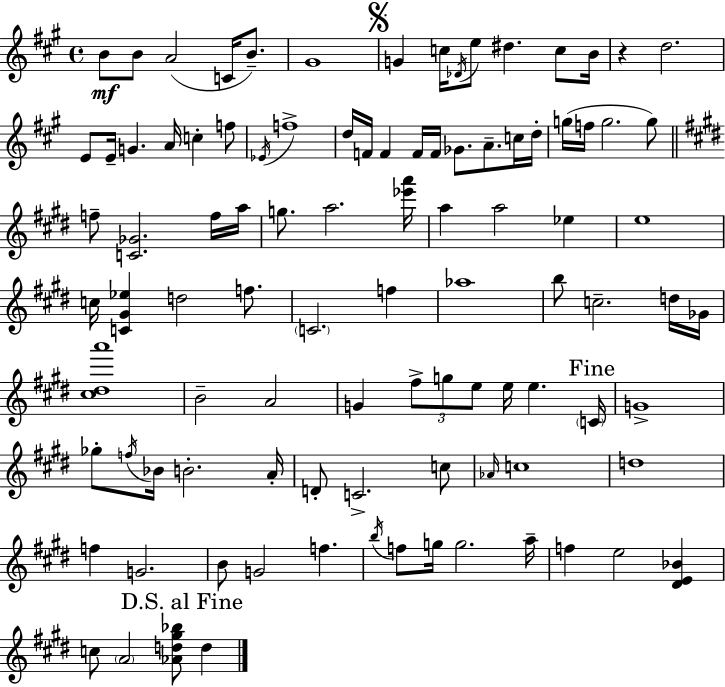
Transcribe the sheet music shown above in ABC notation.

X:1
T:
M:C
L:1/8
K:A
!mf!B B (A4 =C/2 !tenuto!B3/2) | G8 !segno!| =G2 =c/2 {/_D/2} e ^d3 =c B/2 | z2 d6 |
E !tenuto!E/2 =G3 A/2 .=c2 =f | {/_E/2} !accent!=f8 | d/2 =F/2 =F2 =F/2 =F/2 _G3/2 !tenuto!A3/2 =c/2 .d/2 | (=g/2 =f/2 =g6 =g) ||
K:E
!tenuto!=f [=C_G]6 =f/2 a/2 | =g3/2 a6 [_e'a']/2 | a2 a4 _e2 | e8 |
=c/2 [=CG_e]2 =d4 =f3/2 | =C6 =f2 | _a8 | b !tenuto!=c6 =d/2 _G/2 |
[cda']8 | !tenuto!B4 A4 | =G2 (3!accent!f =g e e/2 e3 =C/2 "^Fine"| !accent!=G8 |
._g {/=f/2} _B/2 .=B6 .A/2 | .=D !accent!=C6 =c | {_A/2} =c8 | =d8 |
=f2 =G6 | B =G4 =f3 | {/b/2} =f =g/2 =g6 !tenuto!a/2 | =f2 e4 [DE_B]2 |
=c A4 [_A=dg_b] =d2 "^D.S. al Fine"|]